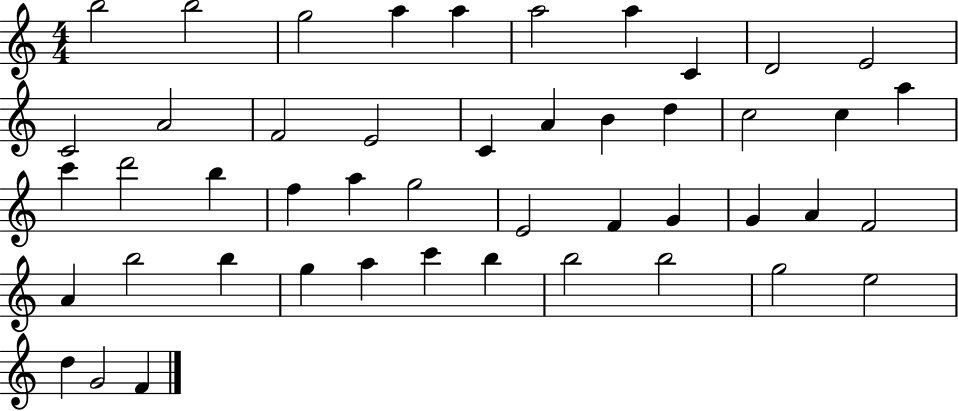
X:1
T:
M:4/4
L:1/8
K:C
b4 b4 | g4 a2 a2 | a4 a2 C2 | D4 E4 |
C4 A4 | F4 E4 | C2 A2 B2 d2 | c4 c2 a2 |
c'2 d'4 b2 | f2 a2 g4 | E4 F2 G2 | G2 A2 F4 |
A2 b4 b2 | g2 a2 c'2 b2 | b4 b4 | g4 e4 |
d2 G4 F2 |]